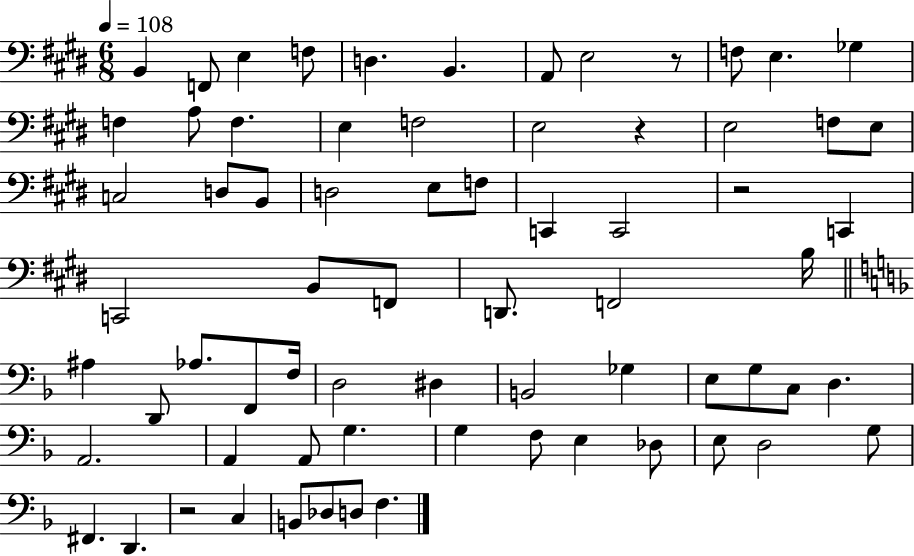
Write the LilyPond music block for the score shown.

{
  \clef bass
  \numericTimeSignature
  \time 6/8
  \key e \major
  \tempo 4 = 108
  b,4 f,8 e4 f8 | d4. b,4. | a,8 e2 r8 | f8 e4. ges4 | \break f4 a8 f4. | e4 f2 | e2 r4 | e2 f8 e8 | \break c2 d8 b,8 | d2 e8 f8 | c,4 c,2 | r2 c,4 | \break c,2 b,8 f,8 | d,8. f,2 b16 | \bar "||" \break \key f \major ais4 d,8 aes8. f,8 f16 | d2 dis4 | b,2 ges4 | e8 g8 c8 d4. | \break a,2. | a,4 a,8 g4. | g4 f8 e4 des8 | e8 d2 g8 | \break fis,4. d,4. | r2 c4 | b,8 des8 d8 f4. | \bar "|."
}